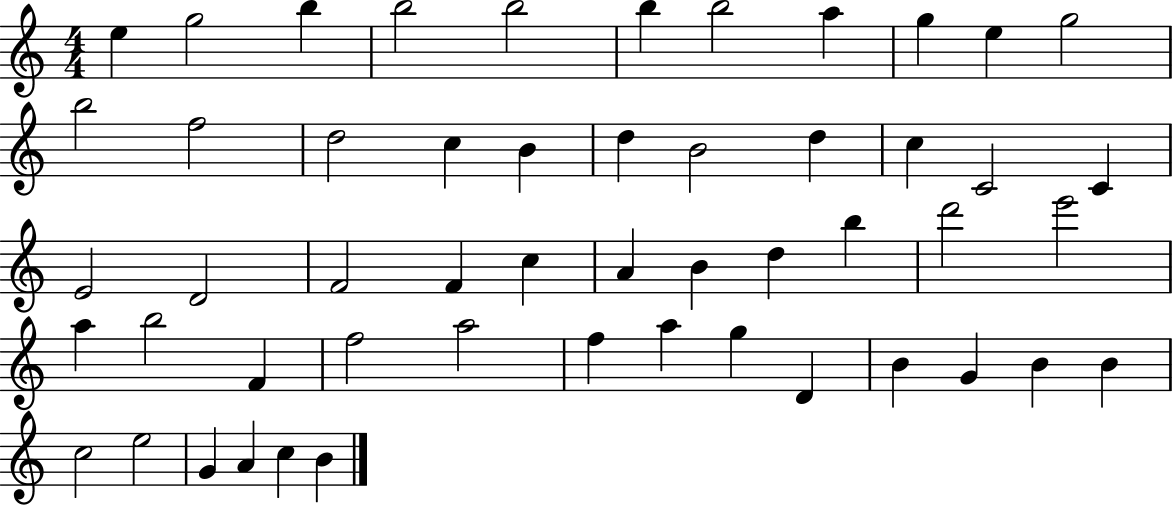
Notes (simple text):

E5/q G5/h B5/q B5/h B5/h B5/q B5/h A5/q G5/q E5/q G5/h B5/h F5/h D5/h C5/q B4/q D5/q B4/h D5/q C5/q C4/h C4/q E4/h D4/h F4/h F4/q C5/q A4/q B4/q D5/q B5/q D6/h E6/h A5/q B5/h F4/q F5/h A5/h F5/q A5/q G5/q D4/q B4/q G4/q B4/q B4/q C5/h E5/h G4/q A4/q C5/q B4/q